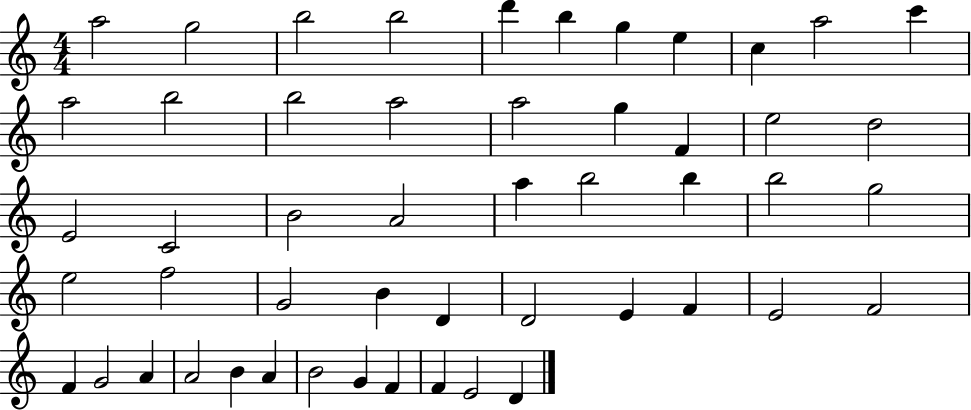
{
  \clef treble
  \numericTimeSignature
  \time 4/4
  \key c \major
  a''2 g''2 | b''2 b''2 | d'''4 b''4 g''4 e''4 | c''4 a''2 c'''4 | \break a''2 b''2 | b''2 a''2 | a''2 g''4 f'4 | e''2 d''2 | \break e'2 c'2 | b'2 a'2 | a''4 b''2 b''4 | b''2 g''2 | \break e''2 f''2 | g'2 b'4 d'4 | d'2 e'4 f'4 | e'2 f'2 | \break f'4 g'2 a'4 | a'2 b'4 a'4 | b'2 g'4 f'4 | f'4 e'2 d'4 | \break \bar "|."
}